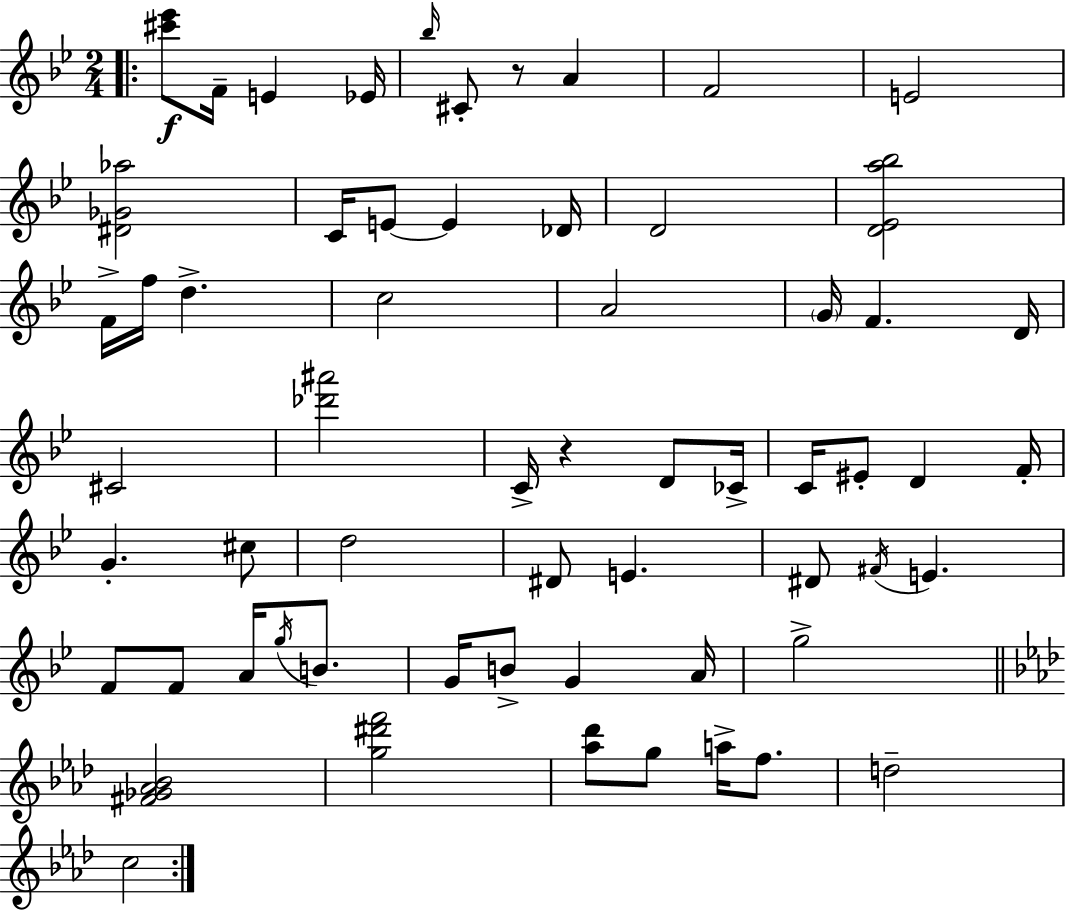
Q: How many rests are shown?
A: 2